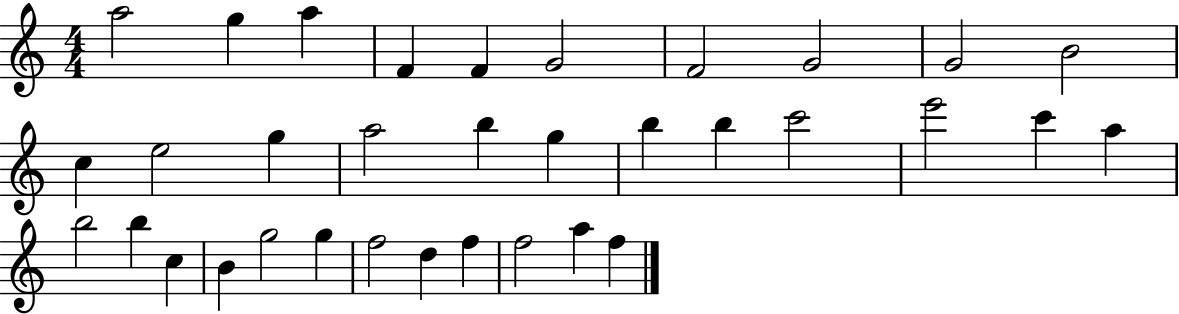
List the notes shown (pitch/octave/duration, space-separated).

A5/h G5/q A5/q F4/q F4/q G4/h F4/h G4/h G4/h B4/h C5/q E5/h G5/q A5/h B5/q G5/q B5/q B5/q C6/h E6/h C6/q A5/q B5/h B5/q C5/q B4/q G5/h G5/q F5/h D5/q F5/q F5/h A5/q F5/q